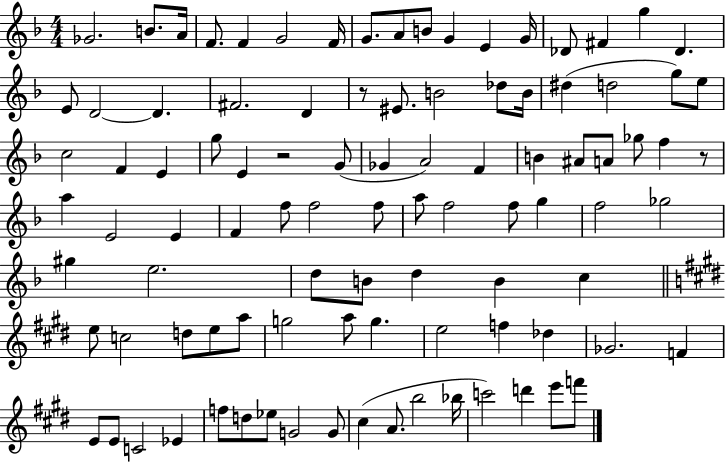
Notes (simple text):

Gb4/h. B4/e. A4/s F4/e. F4/q G4/h F4/s G4/e. A4/e B4/e G4/q E4/q G4/s Db4/e F#4/q G5/q Db4/q. E4/e D4/h D4/q. F#4/h. D4/q R/e E#4/e. B4/h Db5/e B4/s D#5/q D5/h G5/e E5/e C5/h F4/q E4/q G5/e E4/q R/h G4/e Gb4/q A4/h F4/q B4/q A#4/e A4/e Gb5/e F5/q R/e A5/q E4/h E4/q F4/q F5/e F5/h F5/e A5/e F5/h F5/e G5/q F5/h Gb5/h G#5/q E5/h. D5/e B4/e D5/q B4/q C5/q E5/e C5/h D5/e E5/e A5/e G5/h A5/e G5/q. E5/h F5/q Db5/q Gb4/h. F4/q E4/e E4/e C4/h Eb4/q F5/e D5/e Eb5/e G4/h G4/e C#5/q A4/e. B5/h Bb5/s C6/h D6/q E6/e F6/e